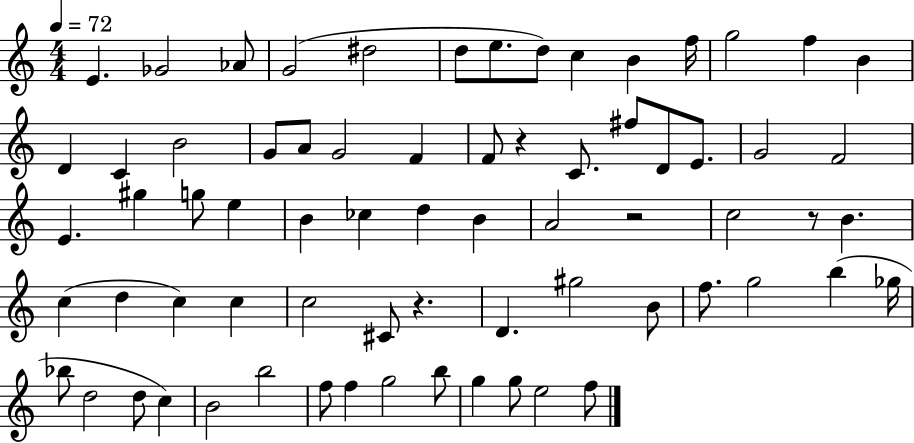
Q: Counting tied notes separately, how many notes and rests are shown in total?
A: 70